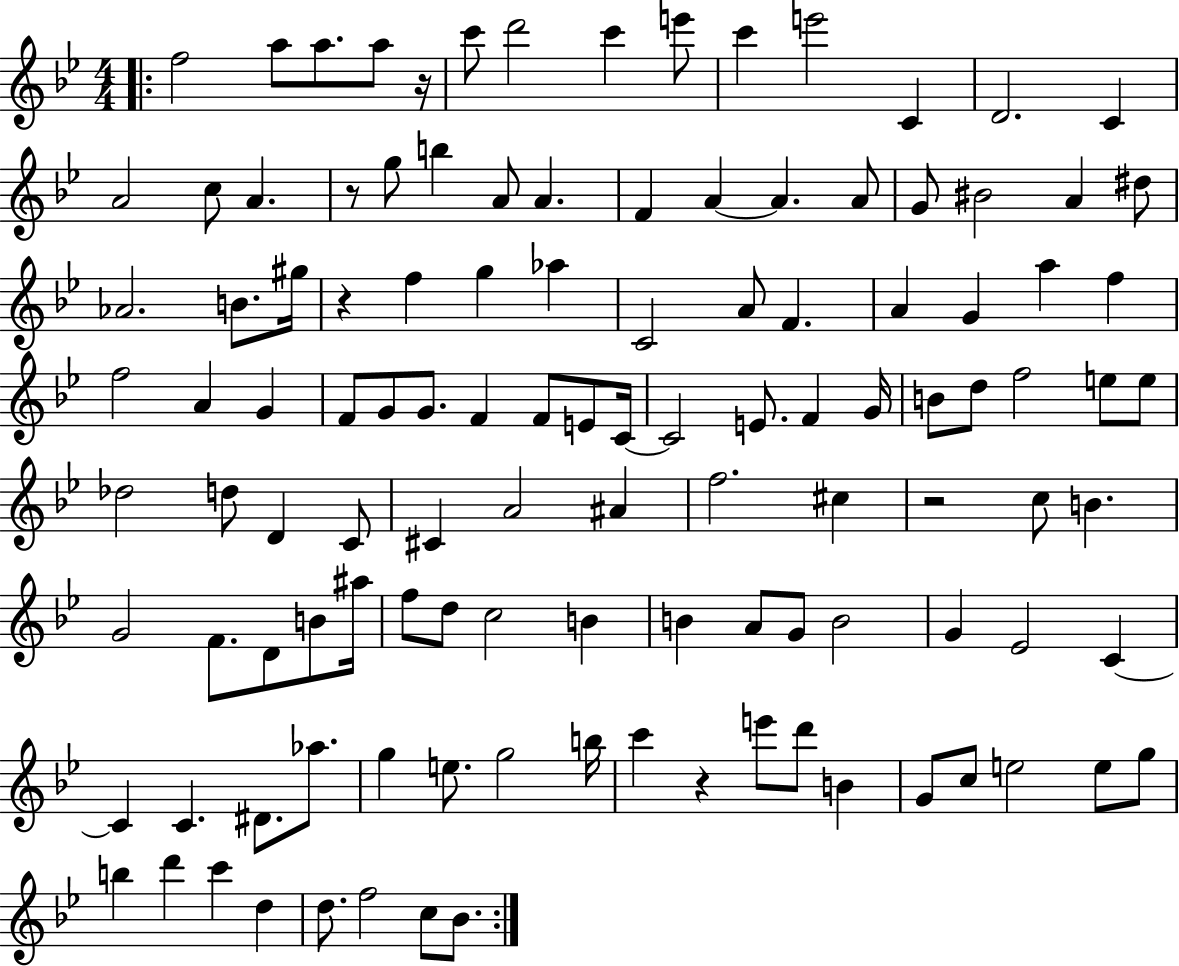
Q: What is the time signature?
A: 4/4